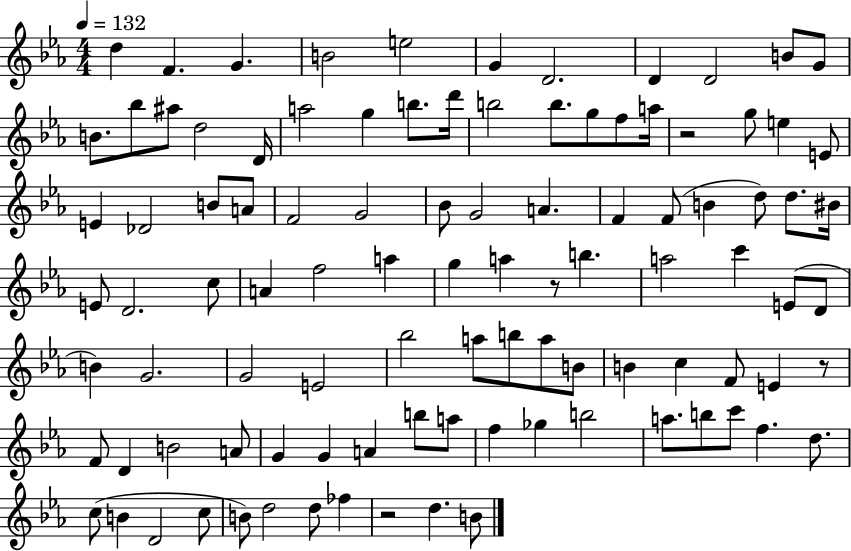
X:1
T:
M:4/4
L:1/8
Q:1/4=132
K:Eb
d2 F3 G3 | =B4 =e4 | G2 D6 | D2 D4 =B G |
=B3/2 _b ^a d4 D/2 | =a4 g2 =b3/2 d'/2 | =b4 =b3/2 g f =a/2 | z4 g =e2 =E |
=E2 _D4 =B =A | F4 G4 | B G4 =A3 | F2 (F =B2 d) d3/2 ^B/2 |
=E D6 c | =A2 f4 =a2 | g2 =a2 z =b3 | =a4 c'2 (=E D |
=B2) G6 | G4 =E4 | b4 =a =b =a =B | =B2 c2 F =E2 z |
F D2 =B4 =A | G2 G2 =A2 =b =a | f2 _g2 =b4 | =a3/2 =b c' f3 d3/2 |
(c =B2 D4 c | =B) d4 d _f2 | z4 d3 =B |]